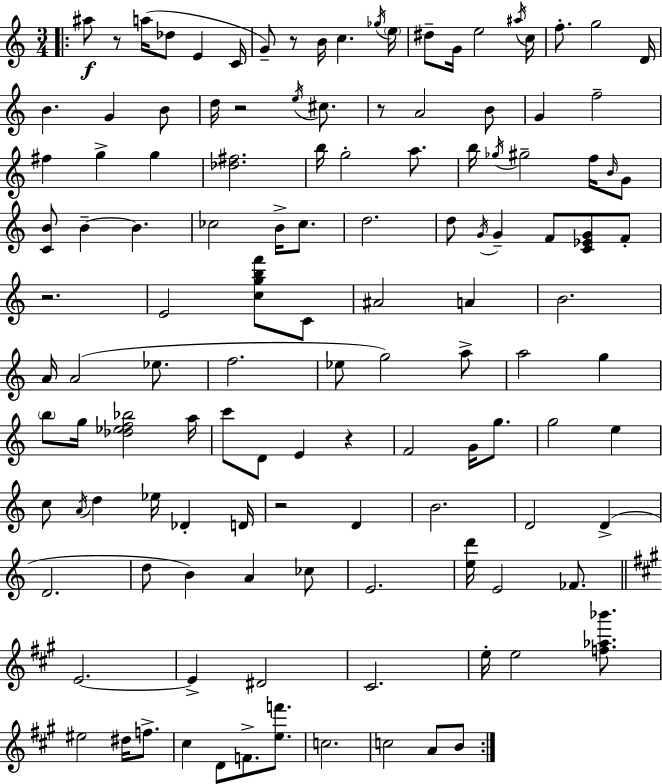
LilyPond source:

{
  \clef treble
  \numericTimeSignature
  \time 3/4
  \key a \minor
  \repeat volta 2 { \bar ".|:" ais''8\f r8 a''16( des''8 e'4 c'16 | g'8--) r8 b'16 c''4. \acciaccatura { ges''16 } \parenthesize e''16 | dis''8-- g'16 e''2 \acciaccatura { ais''16 } c''16 | f''8.-. g''2 d'16 | \break b'4. g'4 b'8 | d''16 r2 \acciaccatura { e''16 } cis''8. | r8 a'2 b'8 | g'4 f''2-- | \break fis''4 g''4-> g''4 | <des'' fis''>2. | b''16 g''2-. a''8. | b''16 \acciaccatura { ges''16 } gis''2-- f''16 \grace { b'16 } g'8 | \break <c' b'>8 b'4--~ b'4. | ces''2 b'16-> ces''8. | d''2. | d''8 \acciaccatura { g'16 } g'4-- f'8 <c' ees' g'>8 f'8-. | \break r2. | e'2 <c'' g'' b'' f'''>8 c'8 | ais'2 a'4 | b'2. | \break a'16 a'2( ees''8. | f''2. | ees''8 g''2) a''8-> | a''2 g''4 | \break \parenthesize b''8 g''16 <des'' ees'' f'' bes''>2 a''16 | c'''8 d'8 e'4 r4 | f'2 g'16 g''8. | g''2 e''4 | \break c''8 \acciaccatura { a'16 } d''4 ees''16 des'4-. d'16 | r2 d'4 | b'2. | d'2 d'4->( | \break d'2. | d''8 b'4) a'4 ces''8 | e'2. | <e'' d'''>16 e'2 fes'8. | \break \bar "||" \break \key a \major e'2.~ | e'4-> dis'2 | cis'2. | e''16-. e''2 <f'' aes'' bes'''>8. | \break eis''2 dis''16 f''8.-> | cis''4 d'8 f'8.-> <e'' f'''>8. | c''2. | c''2 a'8 b'8 | \break }
}